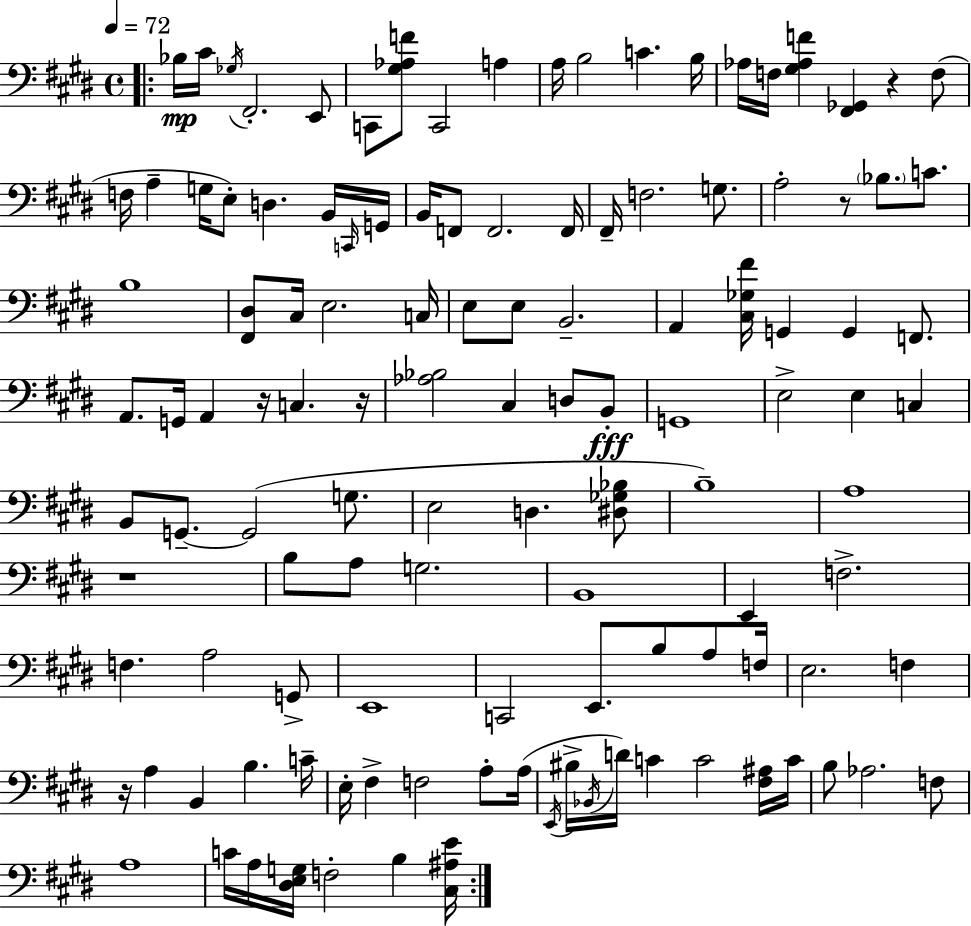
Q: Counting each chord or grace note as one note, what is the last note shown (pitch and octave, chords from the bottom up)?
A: [C#3,A#3,E4]